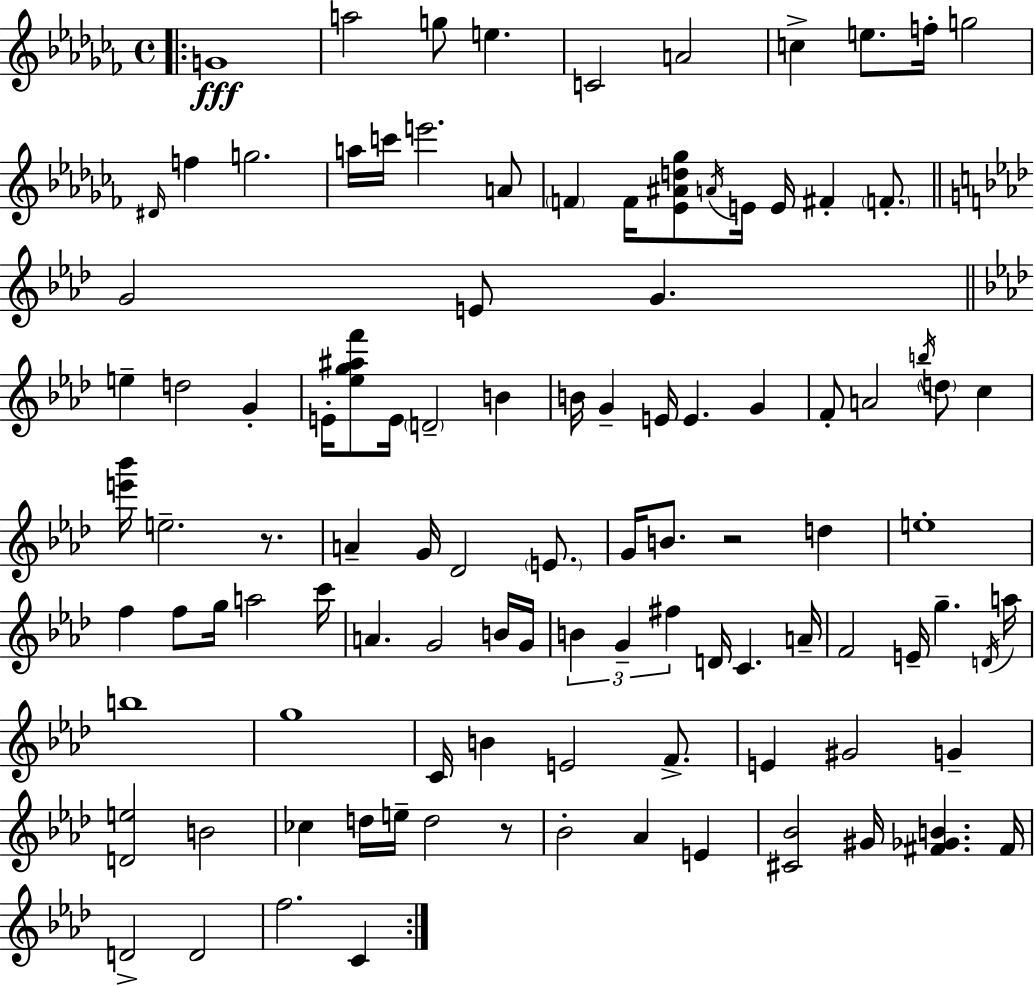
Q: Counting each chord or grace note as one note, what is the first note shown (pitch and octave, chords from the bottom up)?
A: G4